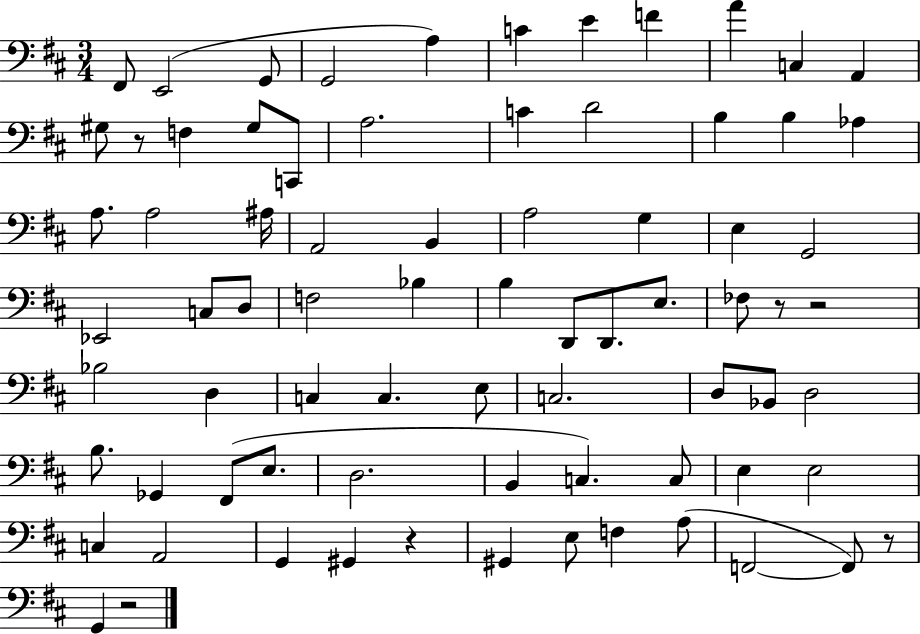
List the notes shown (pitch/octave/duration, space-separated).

F#2/e E2/h G2/e G2/h A3/q C4/q E4/q F4/q A4/q C3/q A2/q G#3/e R/e F3/q G#3/e C2/e A3/h. C4/q D4/h B3/q B3/q Ab3/q A3/e. A3/h A#3/s A2/h B2/q A3/h G3/q E3/q G2/h Eb2/h C3/e D3/e F3/h Bb3/q B3/q D2/e D2/e. E3/e. Fb3/e R/e R/h Bb3/h D3/q C3/q C3/q. E3/e C3/h. D3/e Bb2/e D3/h B3/e. Gb2/q F#2/e E3/e. D3/h. B2/q C3/q. C3/e E3/q E3/h C3/q A2/h G2/q G#2/q R/q G#2/q E3/e F3/q A3/e F2/h F2/e R/e G2/q R/h